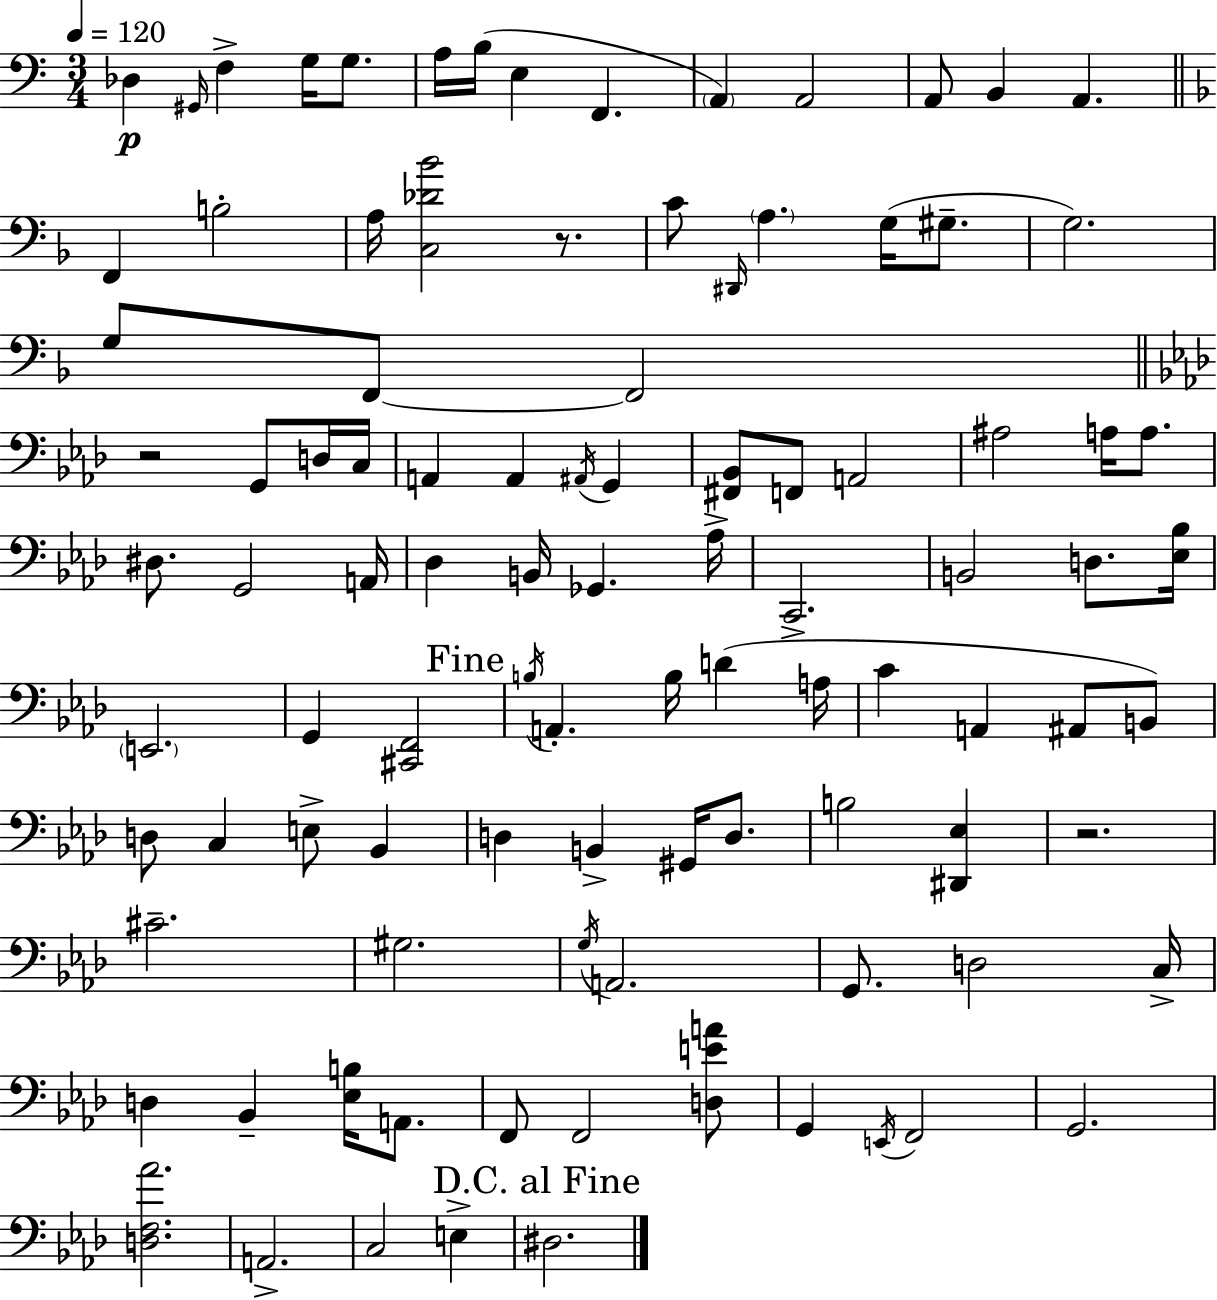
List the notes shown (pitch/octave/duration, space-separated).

Db3/q {G#2/s} F3/q G3/s G3/e. A3/s B3/s E3/q F2/q. A2/q A2/h A2/e B2/q A2/q. F2/q B3/h A3/s [C3,Db4,Bb4]/h R/e. C4/e {D#2/s} A3/q. G3/s G#3/e. G3/h. G3/e F2/e F2/h R/h G2/e D3/s C3/s A2/q A2/q {A#2/s} G2/q [F#2,Bb2]/e F2/e A2/h A#3/h A3/s A3/e. D#3/e. G2/h A2/s Db3/q B2/s Gb2/q. Ab3/s C2/h. B2/h D3/e. [Eb3,Bb3]/s E2/h. G2/q [C#2,F2]/h {B3/s} A2/q. B3/s D4/q A3/s C4/q A2/q A#2/e B2/e D3/e C3/q E3/e Bb2/q D3/q B2/q G#2/s D3/e. B3/h [D#2,Eb3]/q R/h. C#4/h. G#3/h. {G3/s} A2/h. G2/e. D3/h C3/s D3/q Bb2/q [Eb3,B3]/s A2/e. F2/e F2/h [D3,E4,A4]/e G2/q {E2/s} F2/h G2/h. [D3,F3,Ab4]/h. A2/h. C3/h E3/q D#3/h.